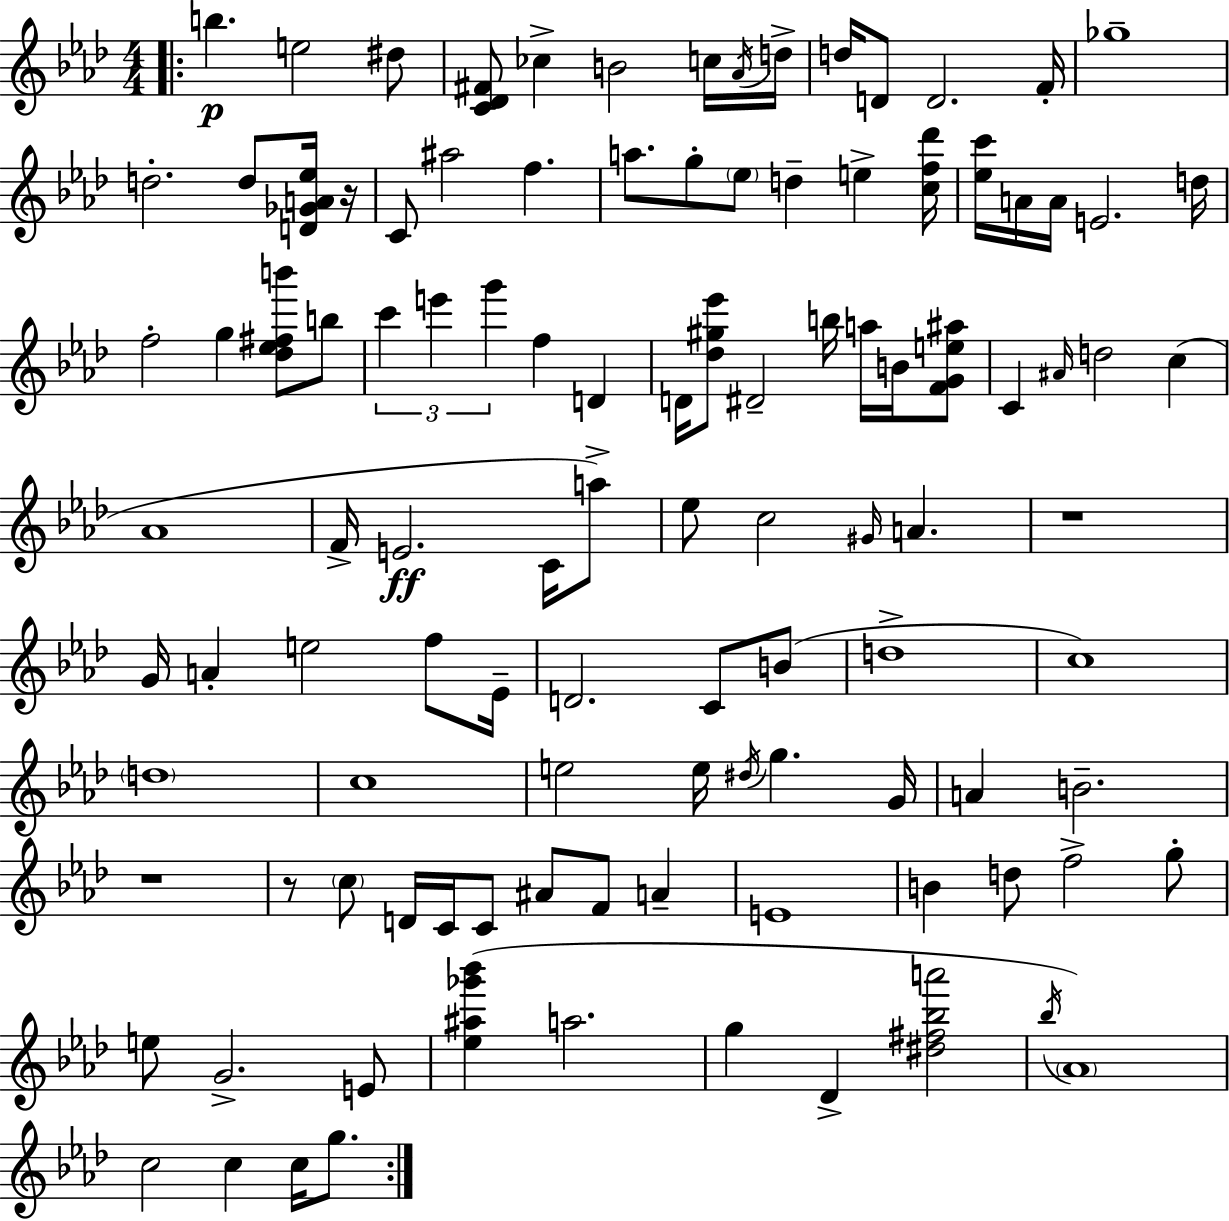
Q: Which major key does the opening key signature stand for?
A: Ab major